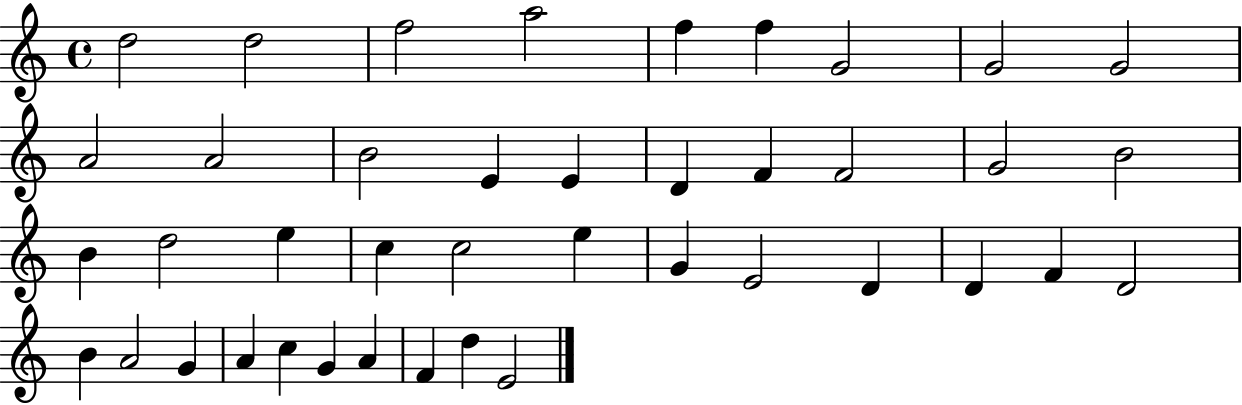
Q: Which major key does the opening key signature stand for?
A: C major